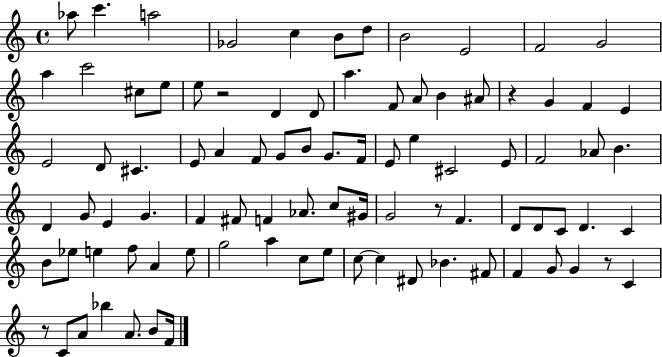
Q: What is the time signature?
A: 4/4